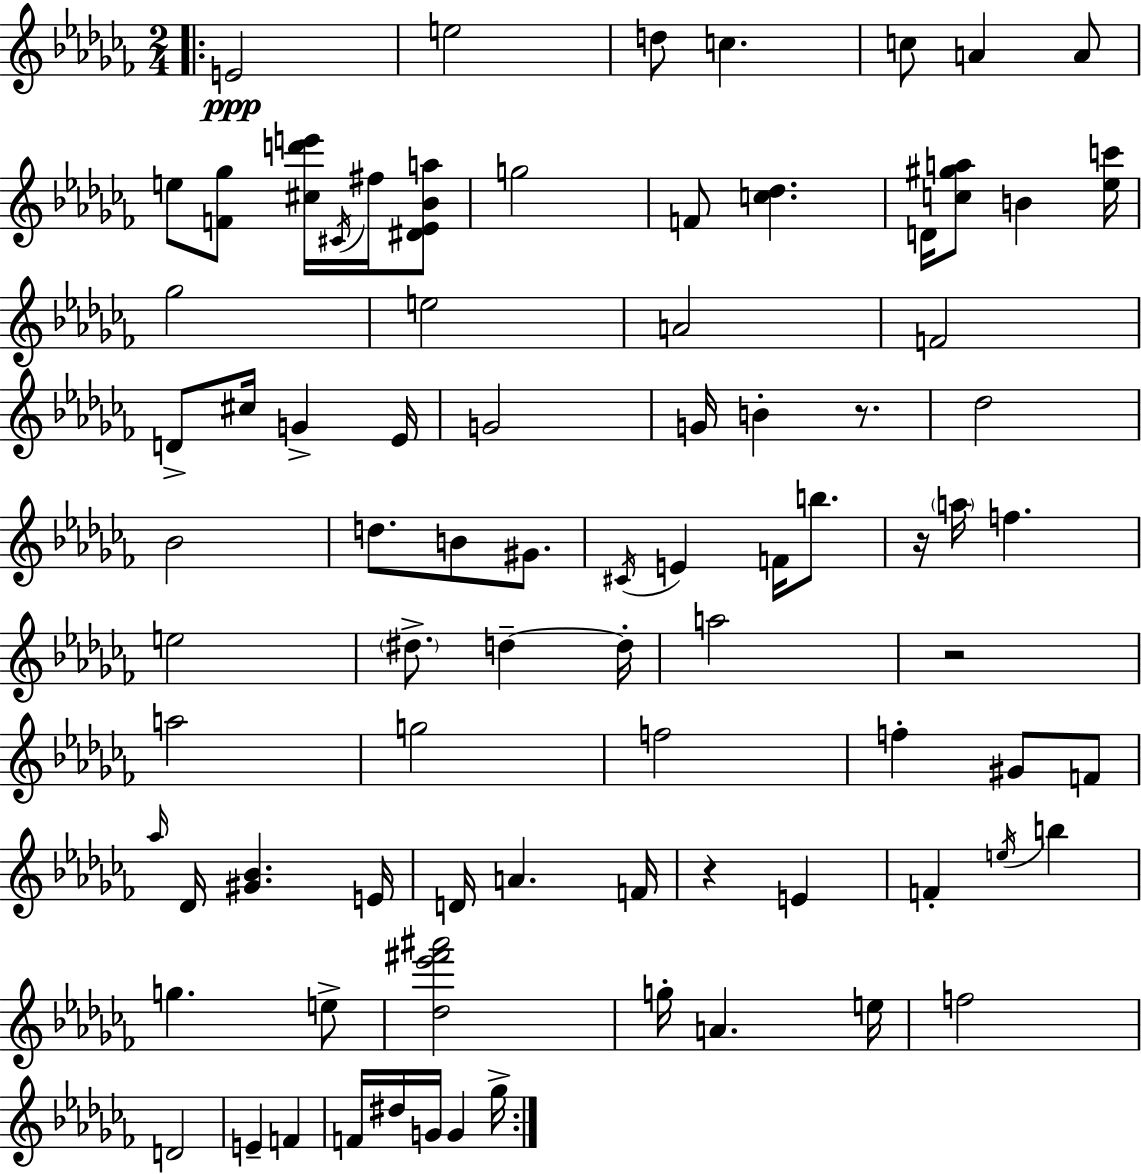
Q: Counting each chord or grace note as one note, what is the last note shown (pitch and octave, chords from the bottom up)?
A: Gb5